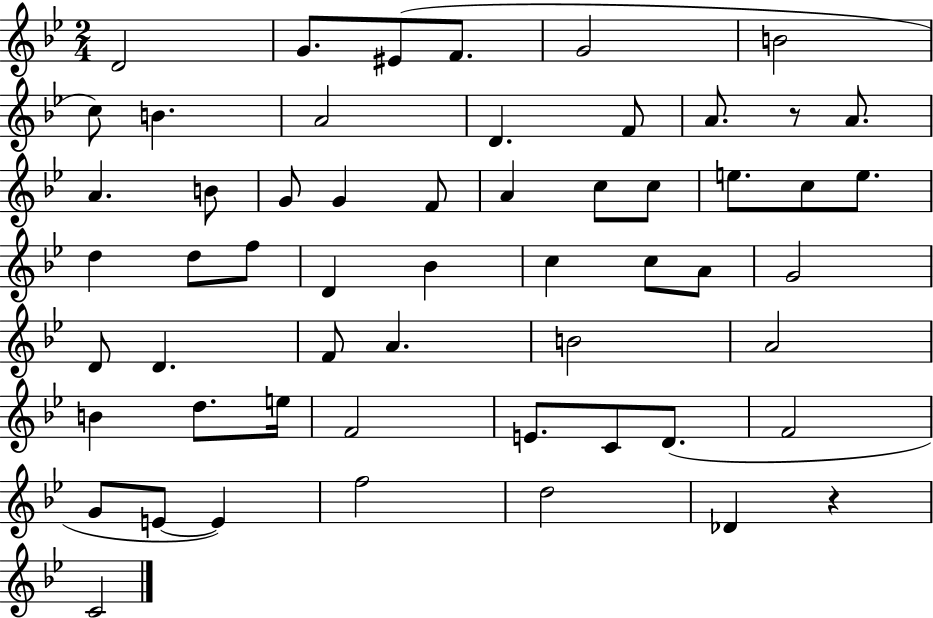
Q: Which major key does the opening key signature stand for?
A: Bb major